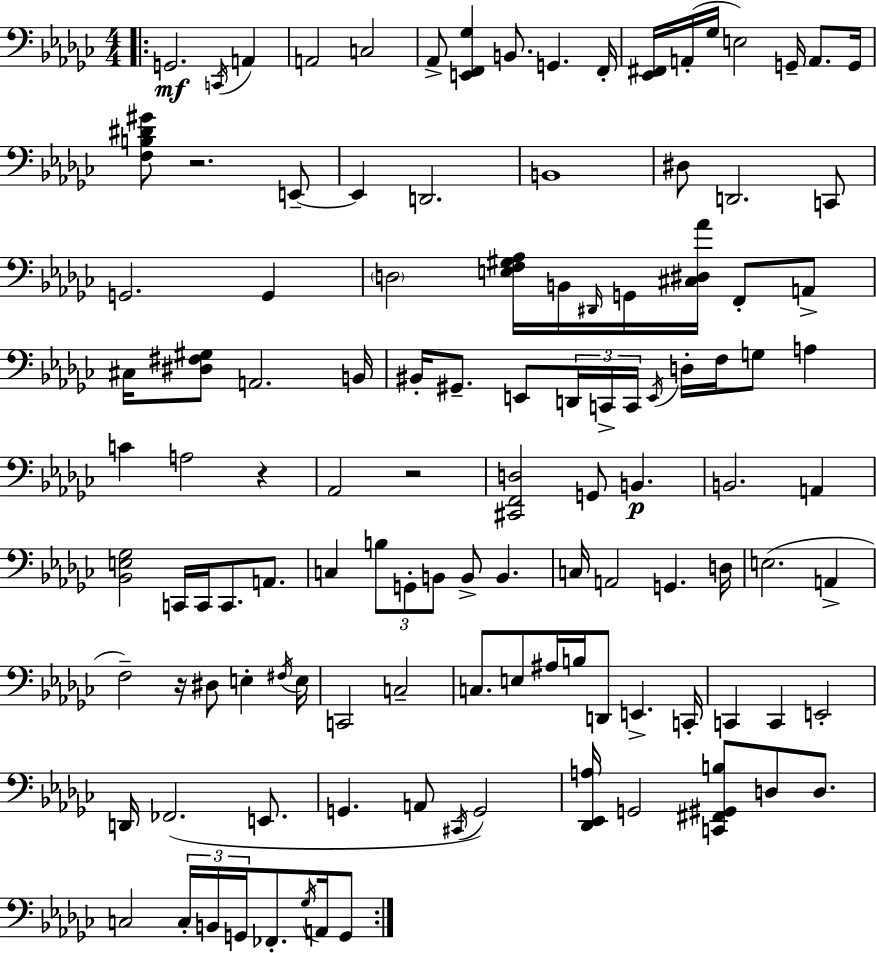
{
  \clef bass
  \numericTimeSignature
  \time 4/4
  \key ees \minor
  \repeat volta 2 { \bar ".|:" g,2.\mf \acciaccatura { c,16 } a,4 | a,2 c2 | aes,8-> <e, f, ges>4 b,8. g,4. f,16-. | <ees, fis,>16 a,16-.( ges16 e2) g,16-- a,8. g,16 | \break <f b dis' gis'>8 r2. e,8--~ | e,4 d,2. | b,1 | dis8 d,2. c,8 | \break g,2. g,4 | \parenthesize d2 <e f gis aes>16 b,16 \grace { dis,16 } g,16 <cis dis aes'>16 f,8-. a,8-> | cis16 <dis fis gis>8 a,2. b,16 | bis,16-. gis,8.-- e,8 \tuplet 3/2 { d,16 c,16-> c,16 } \acciaccatura { e,16 } d16-. f16 g8 a4 | \break c'4 a2 r4 | aes,2 r2 | <cis, f, d>2 g,8 b,4.\p | b,2. a,4 | \break <bes, e ges>2 c,16 c,16 c,8. a,8. | c4 \tuplet 3/2 { b8 g,8-. b,8 } b,8-> b,4. | c16 a,2 g,4. d16 | e2.( a,4-> | \break f2--) r16 dis8 e4-. \acciaccatura { fis16 } e16 | c,2 c2-- | c8. e8 ais16 b16 d,8 e,4.-> c,16-. | c,4 c,4 e,2-. | \break d,16 fes,2.( e,8. | g,4. a,8 \acciaccatura { cis,16 } g,2) | <des, ees, a>16 g,2 <c, fis, gis, b>8 d8 d8. | c2 \tuplet 3/2 { c16-. b,16 g,16 } fes,8.-. \acciaccatura { ges16 } a,16 g,8 | \break }
}